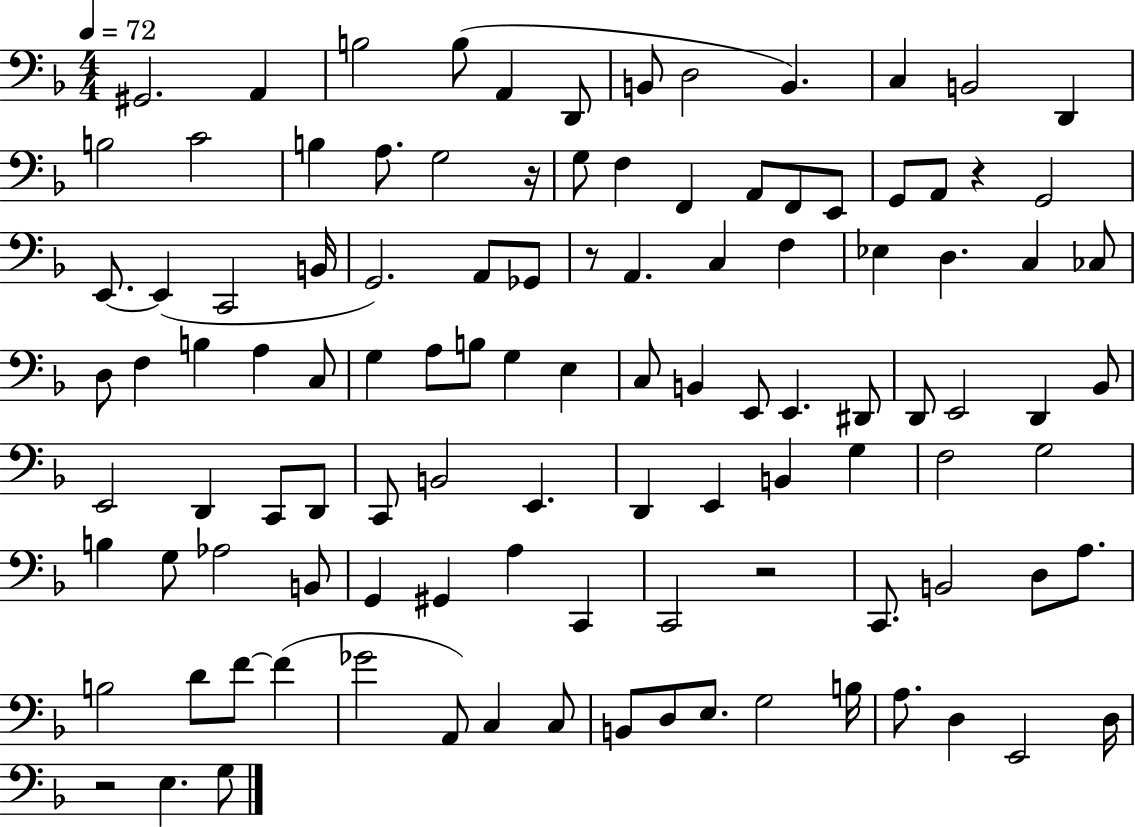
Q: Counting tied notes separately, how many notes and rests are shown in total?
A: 109